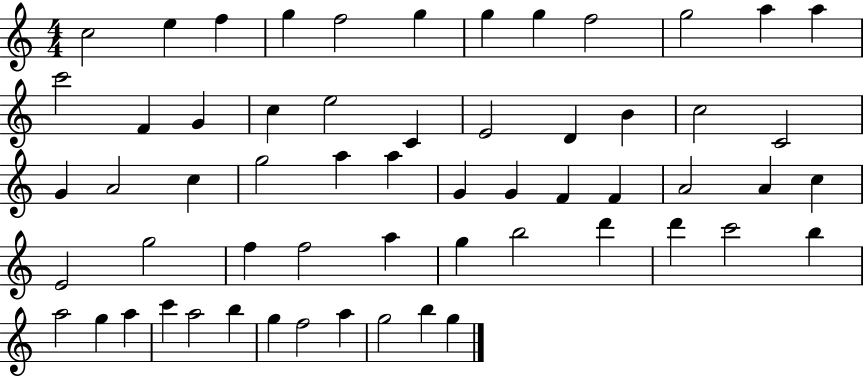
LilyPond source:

{
  \clef treble
  \numericTimeSignature
  \time 4/4
  \key c \major
  c''2 e''4 f''4 | g''4 f''2 g''4 | g''4 g''4 f''2 | g''2 a''4 a''4 | \break c'''2 f'4 g'4 | c''4 e''2 c'4 | e'2 d'4 b'4 | c''2 c'2 | \break g'4 a'2 c''4 | g''2 a''4 a''4 | g'4 g'4 f'4 f'4 | a'2 a'4 c''4 | \break e'2 g''2 | f''4 f''2 a''4 | g''4 b''2 d'''4 | d'''4 c'''2 b''4 | \break a''2 g''4 a''4 | c'''4 a''2 b''4 | g''4 f''2 a''4 | g''2 b''4 g''4 | \break \bar "|."
}